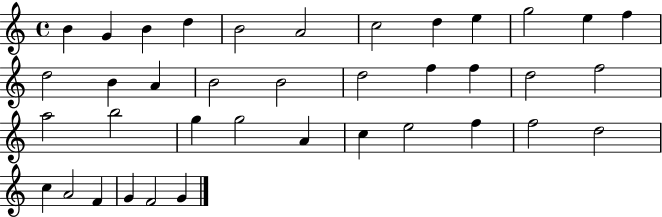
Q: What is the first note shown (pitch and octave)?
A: B4